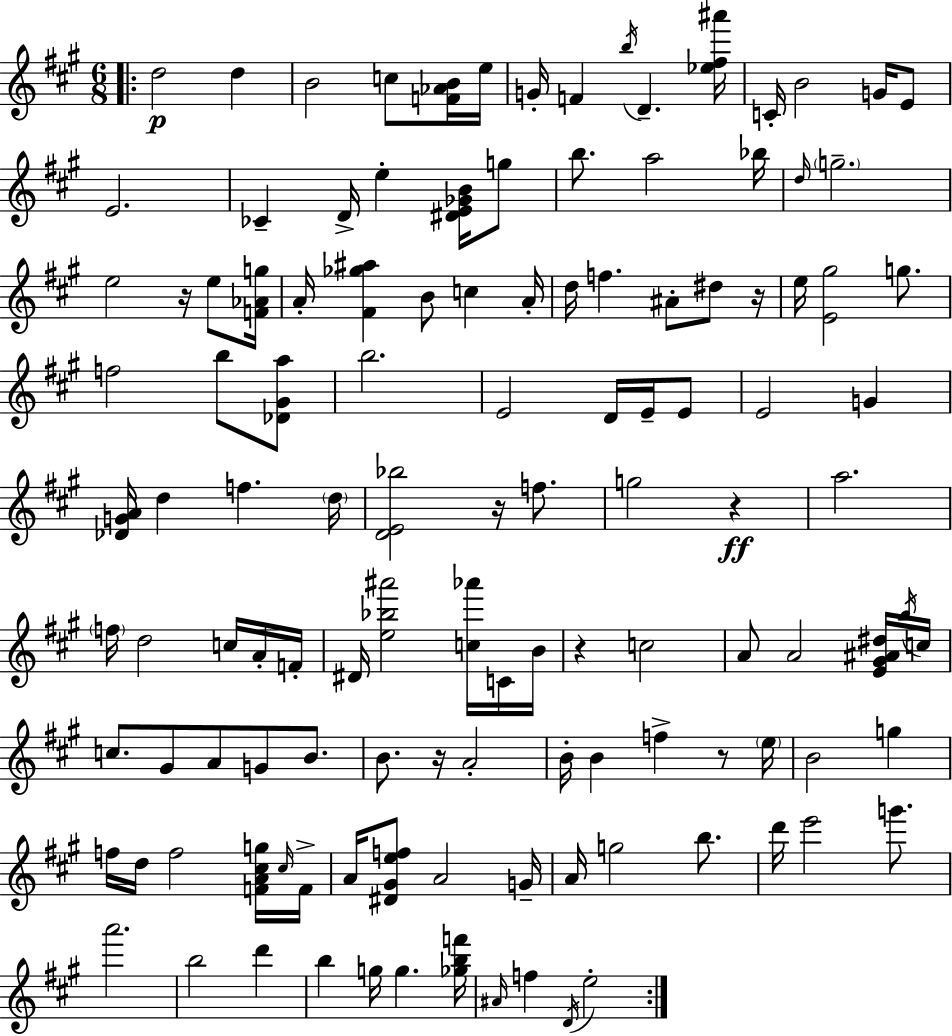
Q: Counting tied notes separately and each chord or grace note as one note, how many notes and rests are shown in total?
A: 122